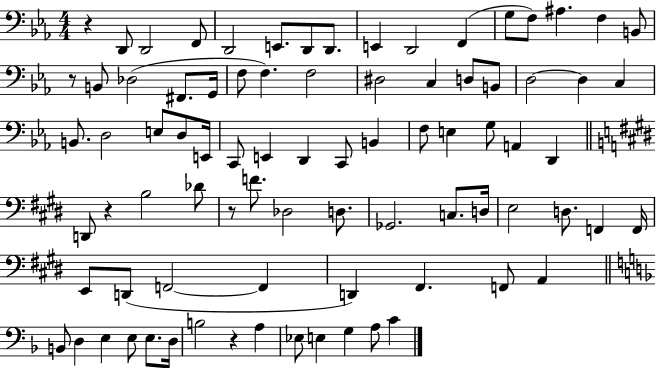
{
  \clef bass
  \numericTimeSignature
  \time 4/4
  \key ees \major
  r4 d,8 d,2 f,8 | d,2 e,8. d,8 d,8. | e,4 d,2 f,4( | g8 f8) ais4. f4 b,8 | \break r8 b,8 des2( fis,8. g,16 | f8 f4.) f2 | dis2 c4 d8 b,8 | d2~ d4 c4 | \break b,8. d2 e8 d8 e,16 | c,8 e,4 d,4 c,8 b,4 | f8 e4 g8 a,4 d,4 | \bar "||" \break \key e \major d,8 r4 b2 des'8 | r8 f'8. des2 d8. | ges,2. c8. d16 | e2 d8. f,4 f,16 | \break e,8 d,8( f,2~ f,4 | d,4) fis,4. f,8 a,4 | \bar "||" \break \key f \major b,8 d4 e4 e8 e8. d16 | b2 r4 a4 | ees8 e4 g4 a8 c'4 | \bar "|."
}